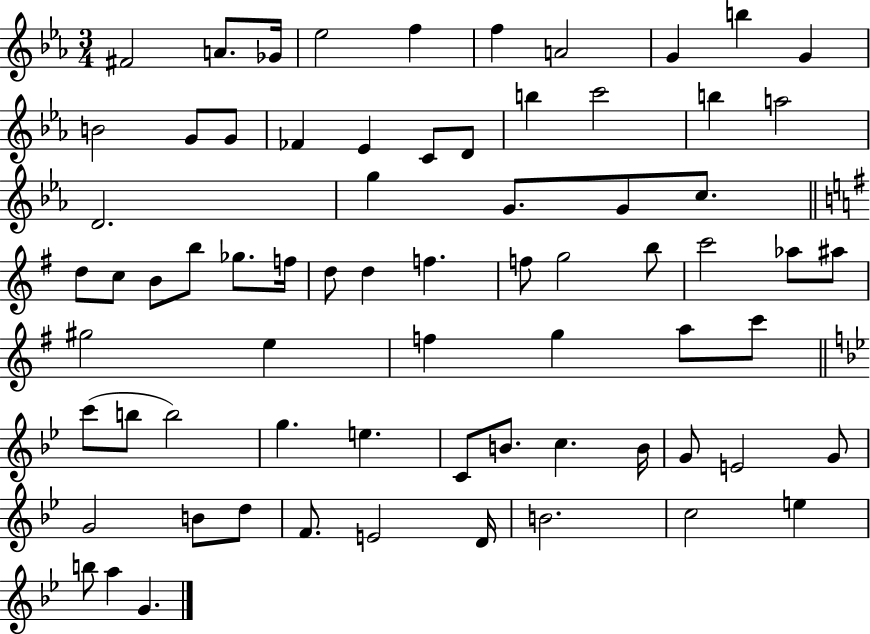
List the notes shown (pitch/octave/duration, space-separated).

F#4/h A4/e. Gb4/s Eb5/h F5/q F5/q A4/h G4/q B5/q G4/q B4/h G4/e G4/e Fb4/q Eb4/q C4/e D4/e B5/q C6/h B5/q A5/h D4/h. G5/q G4/e. G4/e C5/e. D5/e C5/e B4/e B5/e Gb5/e. F5/s D5/e D5/q F5/q. F5/e G5/h B5/e C6/h Ab5/e A#5/e G#5/h E5/q F5/q G5/q A5/e C6/e C6/e B5/e B5/h G5/q. E5/q. C4/e B4/e. C5/q. B4/s G4/e E4/h G4/e G4/h B4/e D5/e F4/e. E4/h D4/s B4/h. C5/h E5/q B5/e A5/q G4/q.